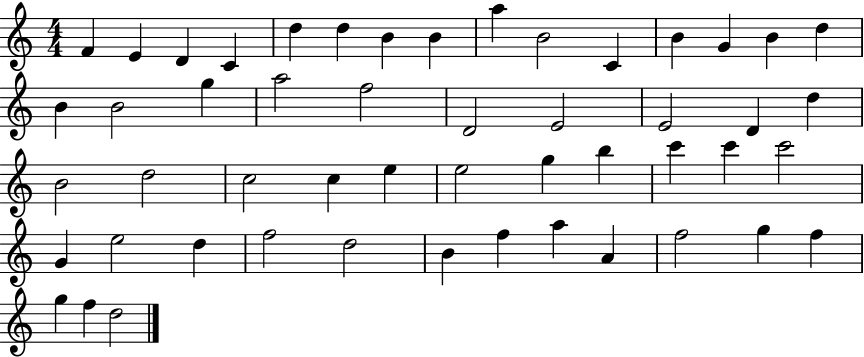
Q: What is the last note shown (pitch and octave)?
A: D5